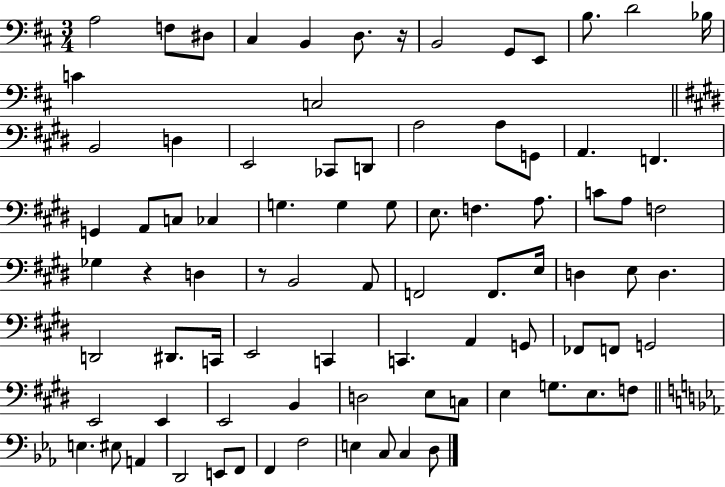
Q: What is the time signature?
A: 3/4